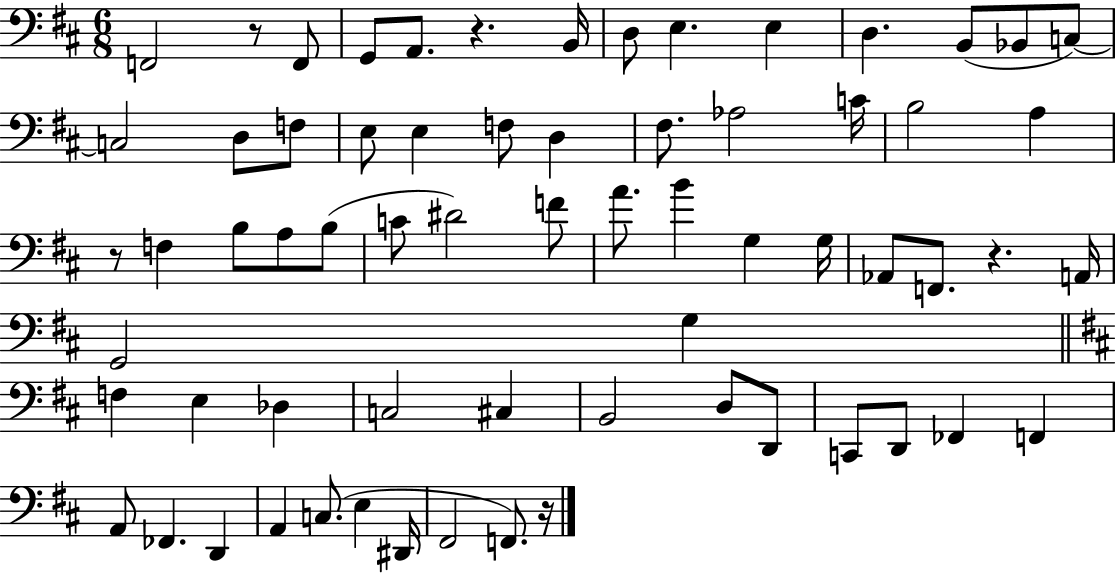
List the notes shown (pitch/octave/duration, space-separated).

F2/h R/e F2/e G2/e A2/e. R/q. B2/s D3/e E3/q. E3/q D3/q. B2/e Bb2/e C3/e C3/h D3/e F3/e E3/e E3/q F3/e D3/q F#3/e. Ab3/h C4/s B3/h A3/q R/e F3/q B3/e A3/e B3/e C4/e D#4/h F4/e A4/e. B4/q G3/q G3/s Ab2/e F2/e. R/q. A2/s G2/h G3/q F3/q E3/q Db3/q C3/h C#3/q B2/h D3/e D2/e C2/e D2/e Fb2/q F2/q A2/e Fb2/q. D2/q A2/q C3/e. E3/q D#2/s F#2/h F2/e. R/s